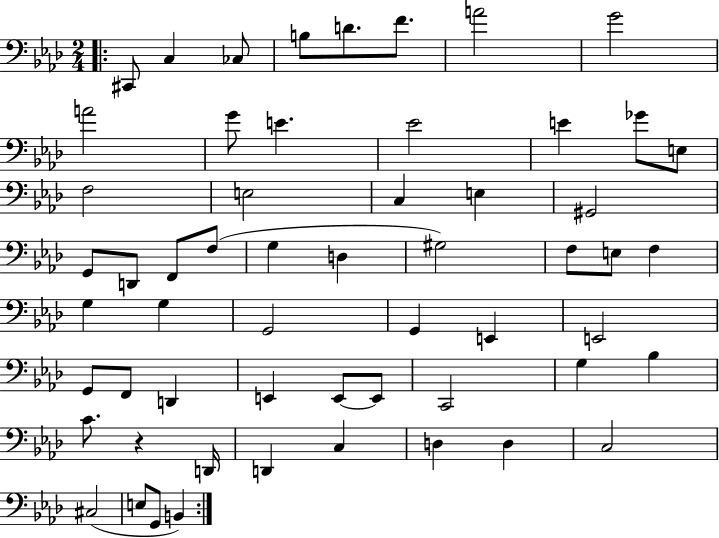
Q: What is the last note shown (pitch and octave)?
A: B2